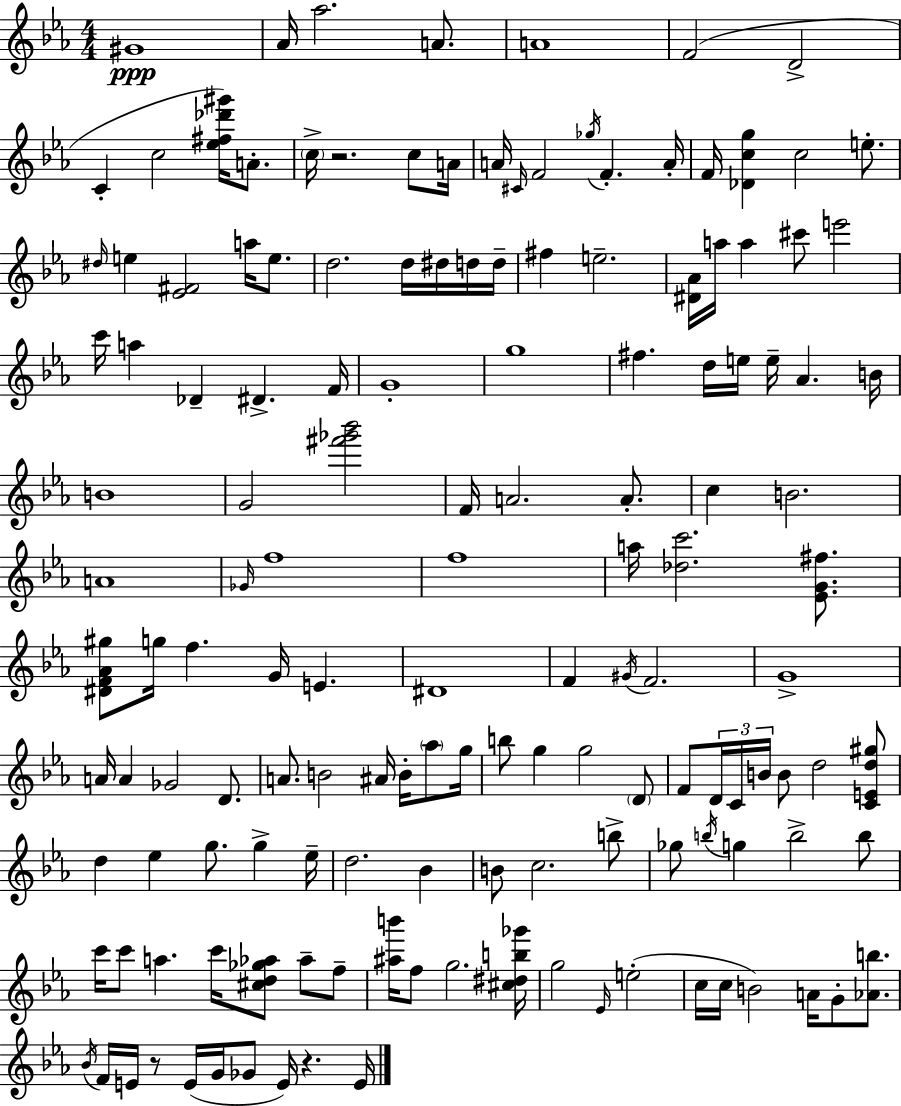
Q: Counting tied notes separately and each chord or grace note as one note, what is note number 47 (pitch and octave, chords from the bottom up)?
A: G4